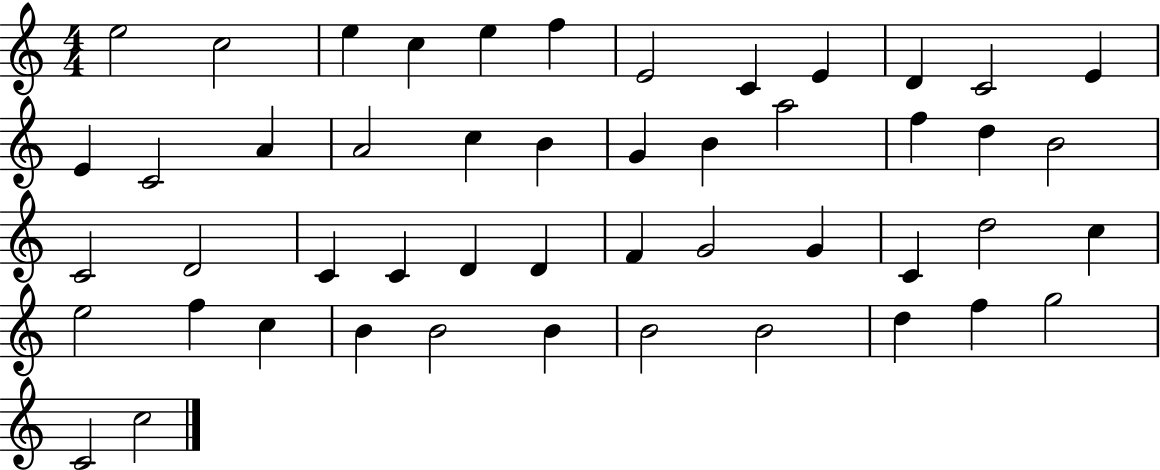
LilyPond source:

{
  \clef treble
  \numericTimeSignature
  \time 4/4
  \key c \major
  e''2 c''2 | e''4 c''4 e''4 f''4 | e'2 c'4 e'4 | d'4 c'2 e'4 | \break e'4 c'2 a'4 | a'2 c''4 b'4 | g'4 b'4 a''2 | f''4 d''4 b'2 | \break c'2 d'2 | c'4 c'4 d'4 d'4 | f'4 g'2 g'4 | c'4 d''2 c''4 | \break e''2 f''4 c''4 | b'4 b'2 b'4 | b'2 b'2 | d''4 f''4 g''2 | \break c'2 c''2 | \bar "|."
}